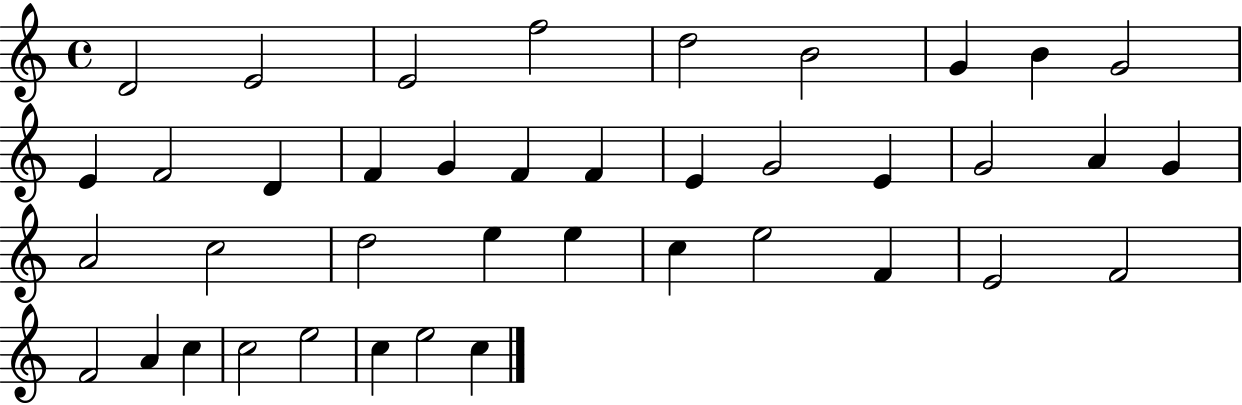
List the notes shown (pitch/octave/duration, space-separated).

D4/h E4/h E4/h F5/h D5/h B4/h G4/q B4/q G4/h E4/q F4/h D4/q F4/q G4/q F4/q F4/q E4/q G4/h E4/q G4/h A4/q G4/q A4/h C5/h D5/h E5/q E5/q C5/q E5/h F4/q E4/h F4/h F4/h A4/q C5/q C5/h E5/h C5/q E5/h C5/q